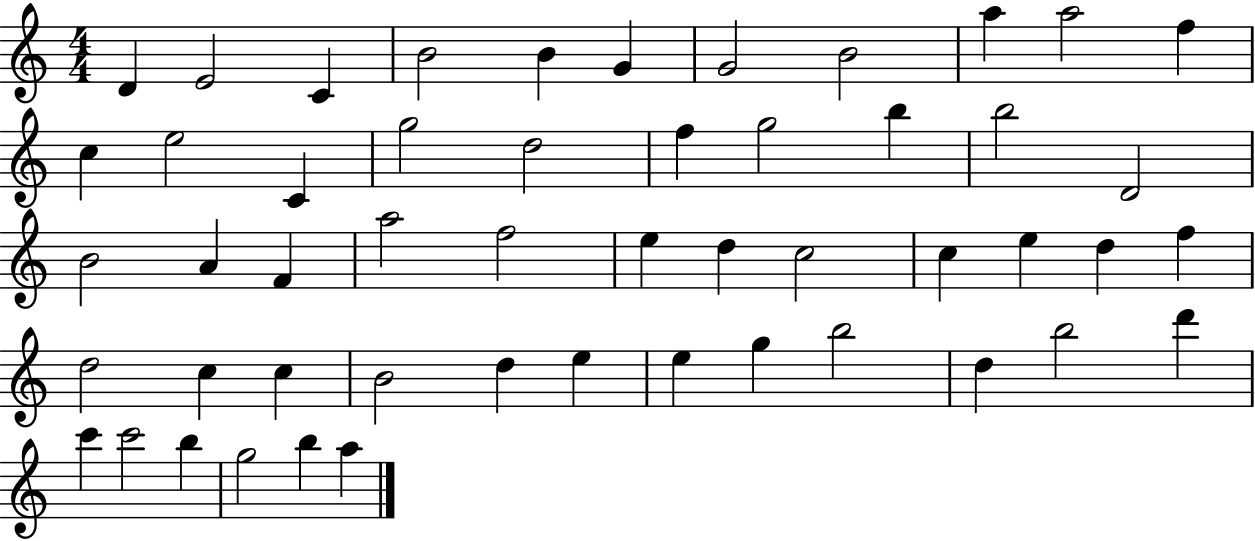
X:1
T:
M:4/4
L:1/8
K:C
D2 E4 C2 | B4 B2 G2 | G4 B4 | a2 a4 f2 |
c2 e4 C2 | g4 d4 | f2 g4 b2 | b4 D4 |
B4 A2 F2 | a4 f4 | e2 d2 c4 | c2 e2 d2 f2 |
d4 c2 c2 | B4 d2 e2 | e2 g2 b4 | d2 b4 d'2 |
c'2 c'4 b2 | g4 b2 a2 |]